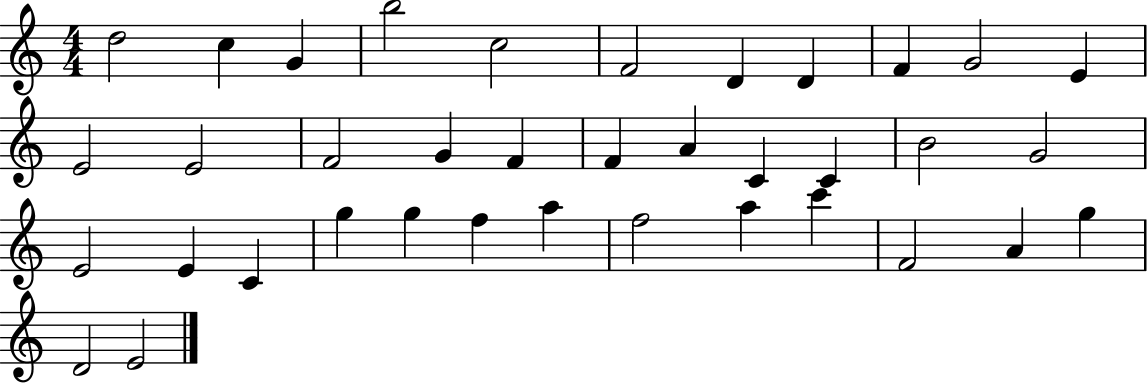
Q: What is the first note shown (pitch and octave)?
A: D5